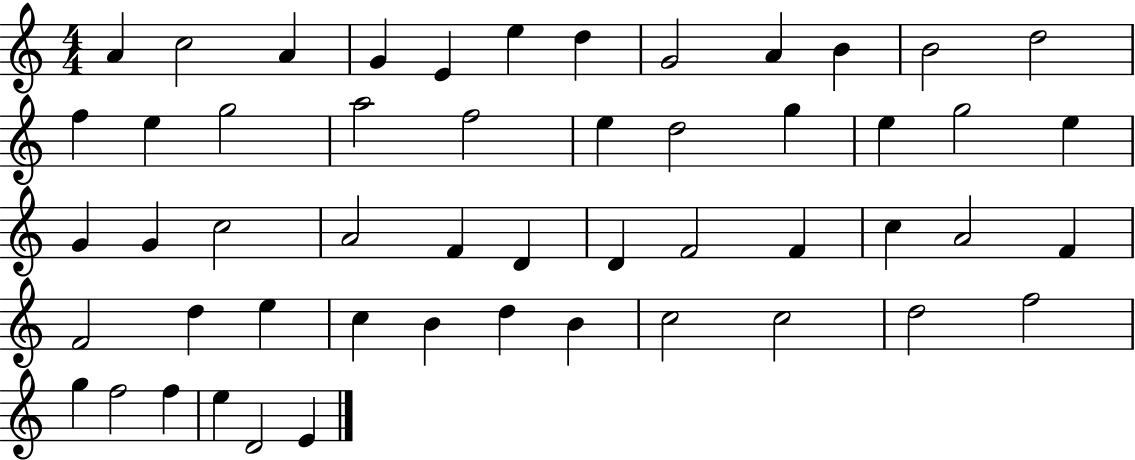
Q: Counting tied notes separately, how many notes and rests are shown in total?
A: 52